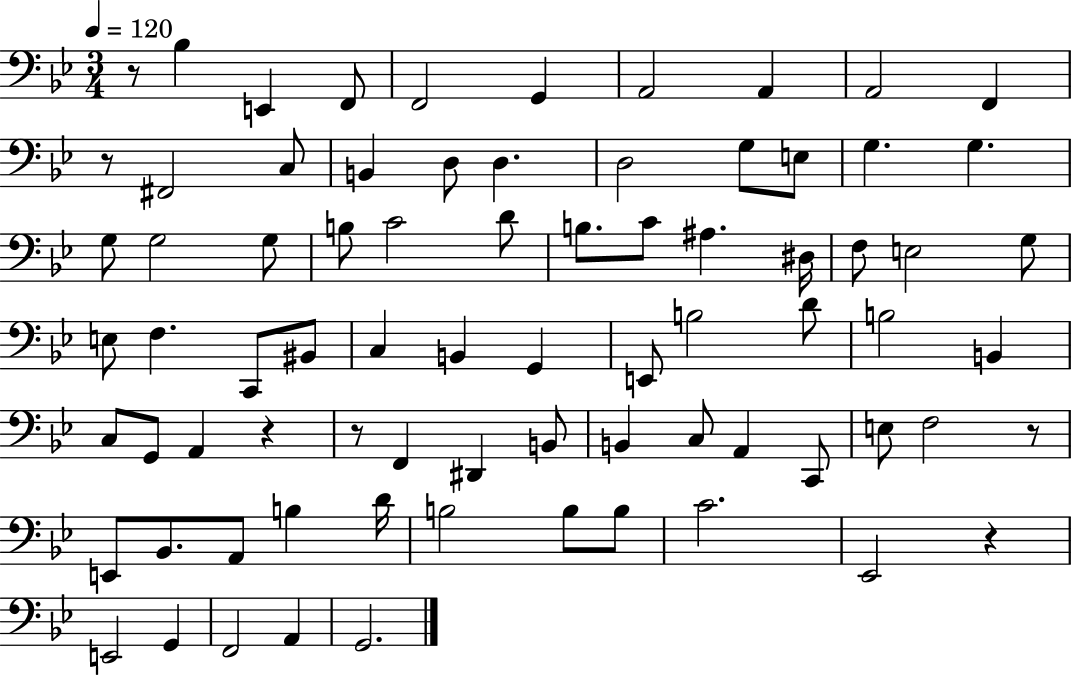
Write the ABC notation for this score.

X:1
T:
M:3/4
L:1/8
Q:1/4=120
K:Bb clef=bass
z B,2 =E,,2 F,, | F,,4 G,,2 | A,,4 A,,2 | A,,4 F,,2 |
z ^F,,4 C, | =B,,2 D, D,3 | D,4 G, =E, | G,3 G,3 |
G, G,4 G, | =B, C4 D | =B,3/2 C ^A,3 ^D,/2 | F, =E,4 G, |
=E, F,3 C,, ^B,, | C,2 =B,,2 G,,2 | =E,, =B,4 D | =B,4 =B,,2 |
C, G,, A,,2 z2 | z F,,2 ^D,,2 =B,, | =B,,2 C, A,,2 C,, | =E, F,4 z |
=E,, B,,3/2 A,, =B,2 D/2 | =B,4 =B, =B, | C6 | E,,4 z2 |
=E,,4 G,,2 | F,,4 A,,2 | G,,6 |]